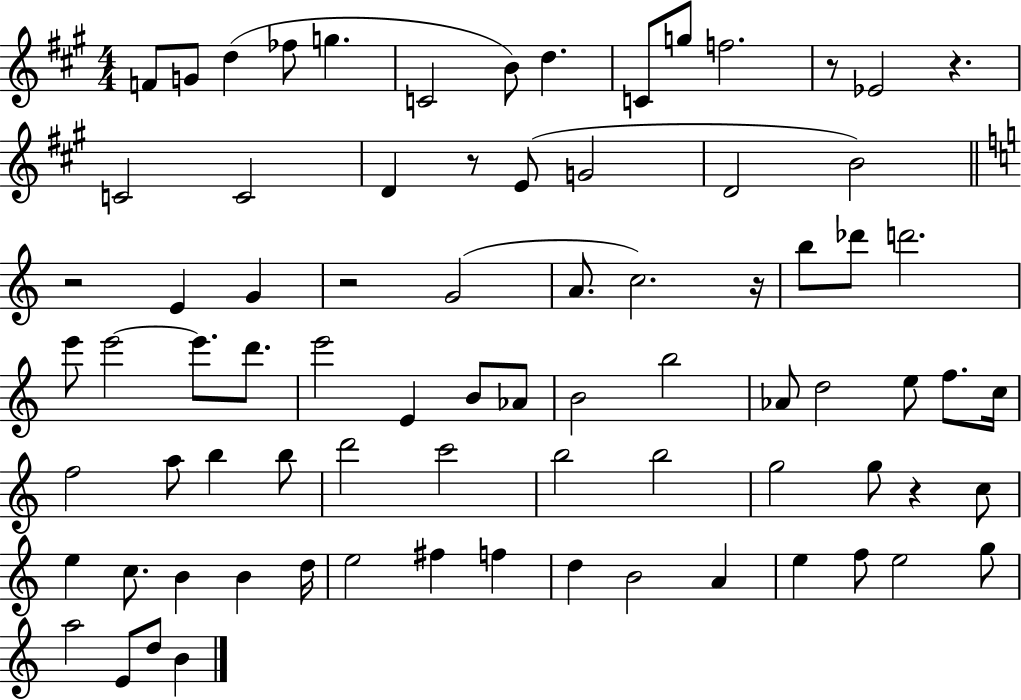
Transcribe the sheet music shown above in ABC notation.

X:1
T:
M:4/4
L:1/8
K:A
=F =G (d2 _f =g3 | =C4 B) d3 | =C =g =f6 | z _E4 z3 |
=C4 =C4 | D2 z (E =G4 | D4 B4) ||
K:Am
z4 E2 G2 | z4 (G4 | A3/2 c6) z/2 | b _d' =d'6 |
e' e'4- e'3/2 d'3/2 | e'4 E2 B _A | B4 b4 | _A d4 e f3/2 c/2 |
f4 a b2 b | d'4 c'4 | b4 b4 | g4 g z2 c |
e2 c3/2 B2 B2 d/2 | e4 ^f2 =f2 | d2 B4 A2 | e2 f e4 g |
a4 E d B2 |]